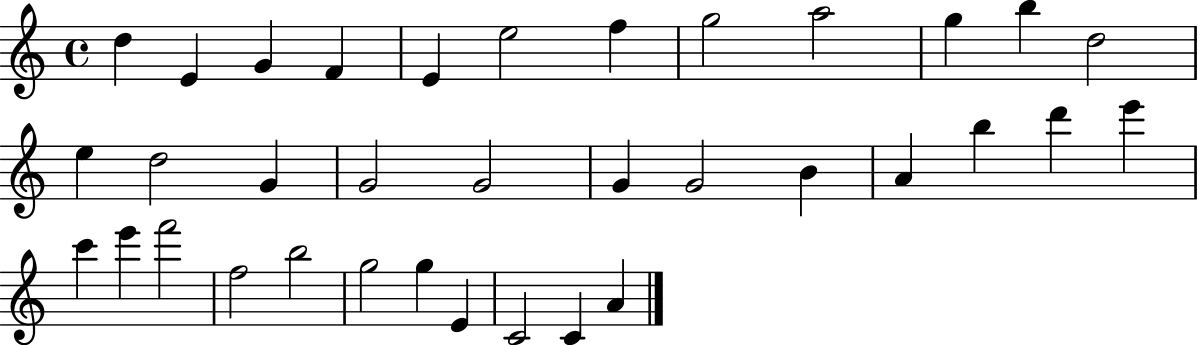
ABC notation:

X:1
T:
M:C
L:1/8
K:C
d2 E2 G2 F2 | E2 e4 f2 | g4 a4 | g2 b2 d4 |
e2 d4 G2 | G4 G4 | G2 G4 B2 | A2 b2 d'2 e'2 |
c'2 e'2 f'4 | f4 b4 | g4 g2 E2 | C4 C2 A2 |]